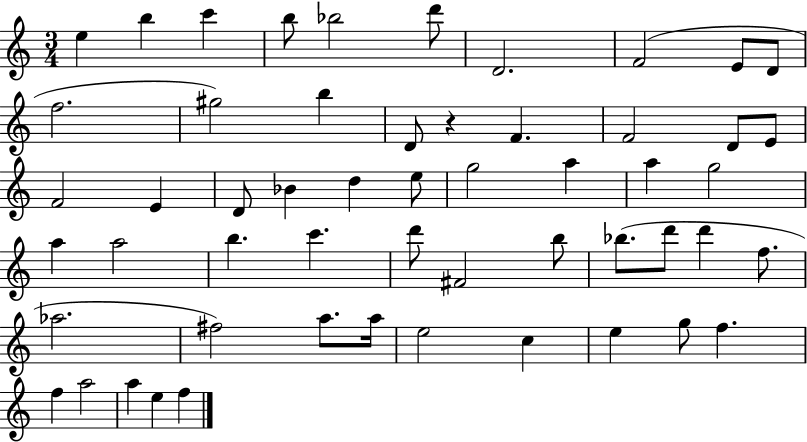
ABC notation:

X:1
T:
M:3/4
L:1/8
K:C
e2 b2 c'2 | b _b4 d' | D6 | (F4 E D |
f6 | ^g4) b2 | D z2 F3 | F4 D E |
F4 E2 | D _B2 d2 e | g4 a2 | a2 g4 |
a2 a4 | b3 c'3 | d' ^F4 b | (_b3/2 d' d'2 f3/2 |
_a6 | ^f4) a3/2 a/2 | e4 c2 | e2 g f3 |
f2 a4 | a2 e2 f2 |]